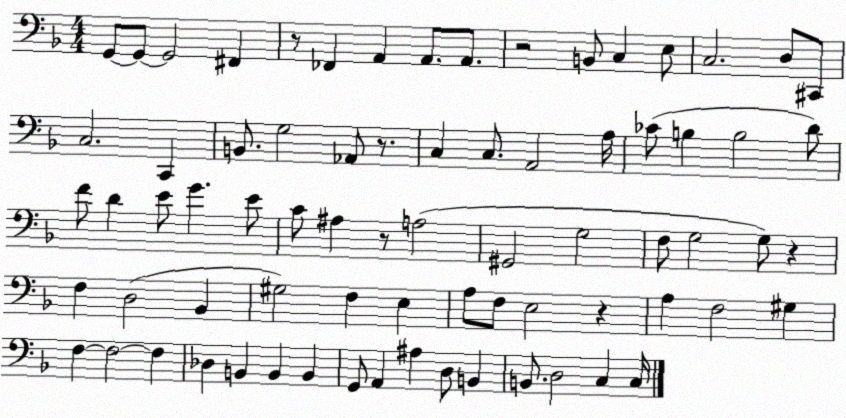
X:1
T:
M:4/4
L:1/8
K:F clef=bass
G,,- G,,- G,,4 ^F,,2 | z _F,,2 A,,2 A,,3/2 A,,3/2 | z4 =B,, C,2 E, | C,6 D, ^C,, |
C,6 C,,2 | =B,,3/2 G,4 _A,, z3/2 | C,2 C,3/2 A,,4 A,/2 | (_C =B,2 =B,4 D) |
F D2 E G3 E | C ^A,2 z (=A,4 | ^G,,4 =G,4 | F, G,4 G,) z2 |
F,2 (D,4 B,,2 | ^G,4) F,2 E,2 | A, F, E,4 z2 | A,2 F,4 ^G,2 |
F,2- F,4- F,2 | _D,2 =B,,2 =B,,2 =B,,2 | G,, A,,2 ^A,2 D, =B,,2 | =B,,3/2 D,4 C,2 C,/2 |]